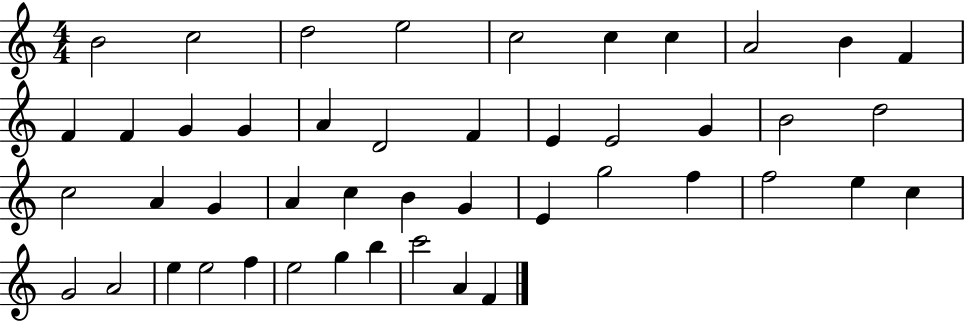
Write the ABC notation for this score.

X:1
T:
M:4/4
L:1/8
K:C
B4 c4 | d4 e4 | c4 c2 c2 | A4 B2 F2 |
F2 F2 G2 G2 | A2 D4 F2 | E2 E4 G2 | B4 d4 |
c4 A2 G2 | A2 c2 B2 G2 | E2 g4 f2 | f4 e2 c2 |
G4 A4 | e2 e4 f2 | e4 g2 b2 | c'4 A2 F2 |]